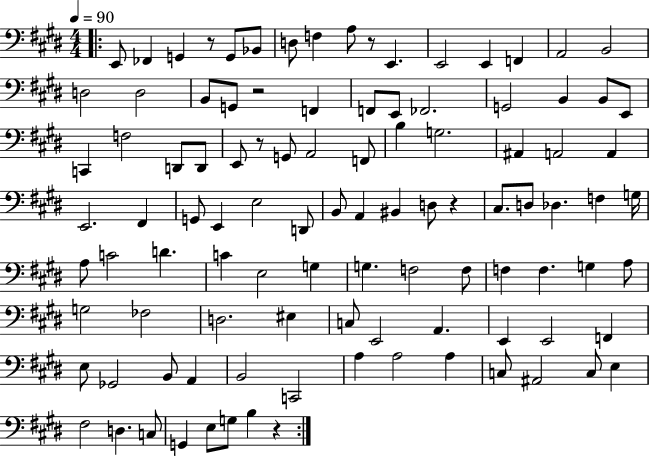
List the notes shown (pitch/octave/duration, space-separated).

E2/e Fb2/q G2/q R/e G2/e Bb2/e D3/e F3/q A3/e R/e E2/q. E2/h E2/q F2/q A2/h B2/h D3/h D3/h B2/e G2/e R/h F2/q F2/e E2/e Fb2/h. G2/h B2/q B2/e E2/e C2/q F3/h D2/e D2/e E2/e R/e G2/e A2/h F2/e B3/q G3/h. A#2/q A2/h A2/q E2/h. F#2/q G2/e E2/q E3/h D2/e B2/e A2/q B#2/q D3/e R/q C#3/e. D3/e Db3/q. F3/q G3/s A3/e C4/h D4/q. C4/q E3/h G3/q G3/q. F3/h F3/e F3/q F3/q. G3/q A3/e G3/h Fb3/h D3/h. E#3/q C3/e E2/h A2/q. E2/q E2/h F2/q E3/e Gb2/h B2/e A2/q B2/h C2/h A3/q A3/h A3/q C3/e A#2/h C3/e E3/q F#3/h D3/q. C3/e G2/q E3/e G3/e B3/q R/q